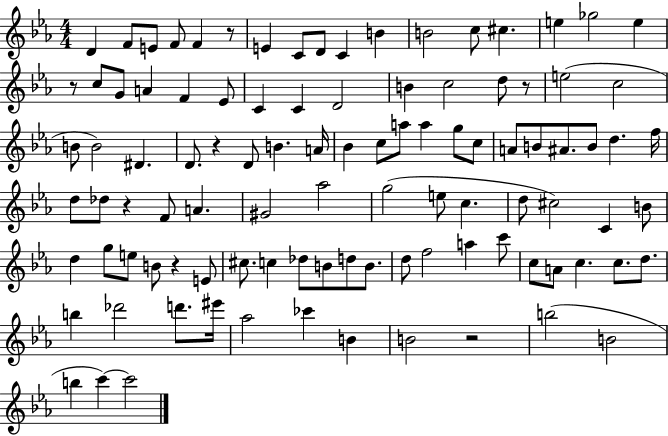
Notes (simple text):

D4/q F4/e E4/e F4/e F4/q R/e E4/q C4/e D4/e C4/q B4/q B4/h C5/e C#5/q. E5/q Gb5/h E5/q R/e C5/e G4/e A4/q F4/q Eb4/e C4/q C4/q D4/h B4/q C5/h D5/e R/e E5/h C5/h B4/e B4/h D#4/q. D4/e. R/q D4/e B4/q. A4/s Bb4/q C5/e A5/e A5/q G5/e C5/e A4/e B4/e A#4/e. B4/e D5/q. F5/s D5/e Db5/e R/q F4/e A4/q. G#4/h Ab5/h G5/h E5/e C5/q. D5/e C#5/h C4/q B4/e D5/q G5/e E5/e B4/e R/q E4/e C#5/e. C5/q Db5/e B4/e D5/e B4/e. D5/e F5/h A5/q C6/e C5/e A4/e C5/q. C5/e. D5/e. B5/q Db6/h D6/e. E#6/s Ab5/h Cb6/q B4/q B4/h R/h B5/h B4/h B5/q C6/q C6/h